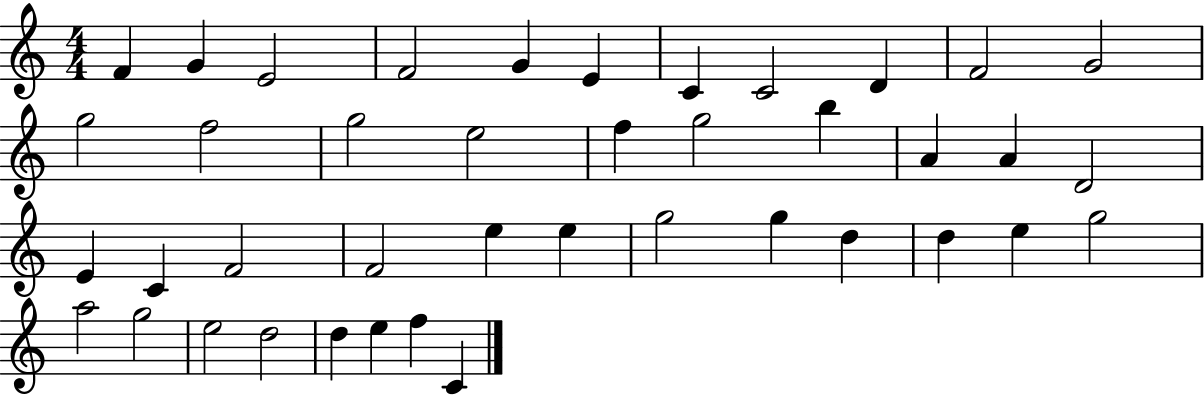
{
  \clef treble
  \numericTimeSignature
  \time 4/4
  \key c \major
  f'4 g'4 e'2 | f'2 g'4 e'4 | c'4 c'2 d'4 | f'2 g'2 | \break g''2 f''2 | g''2 e''2 | f''4 g''2 b''4 | a'4 a'4 d'2 | \break e'4 c'4 f'2 | f'2 e''4 e''4 | g''2 g''4 d''4 | d''4 e''4 g''2 | \break a''2 g''2 | e''2 d''2 | d''4 e''4 f''4 c'4 | \bar "|."
}